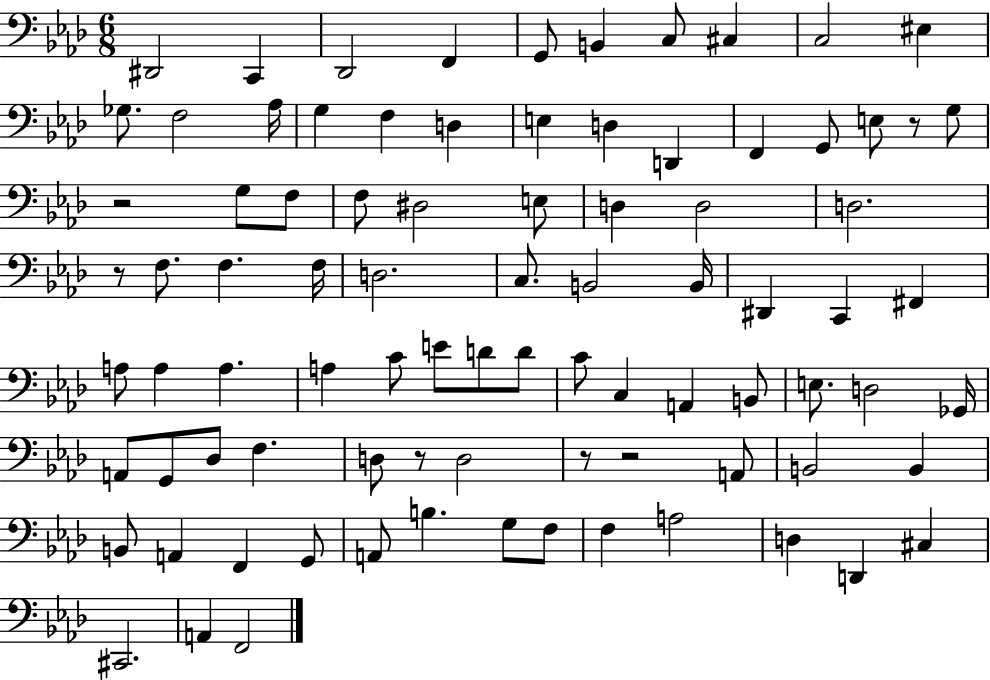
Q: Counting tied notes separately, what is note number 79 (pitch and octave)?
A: C#2